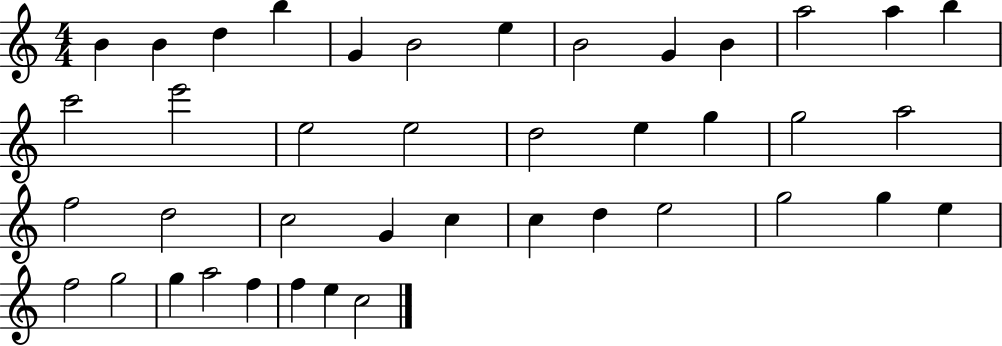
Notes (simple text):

B4/q B4/q D5/q B5/q G4/q B4/h E5/q B4/h G4/q B4/q A5/h A5/q B5/q C6/h E6/h E5/h E5/h D5/h E5/q G5/q G5/h A5/h F5/h D5/h C5/h G4/q C5/q C5/q D5/q E5/h G5/h G5/q E5/q F5/h G5/h G5/q A5/h F5/q F5/q E5/q C5/h